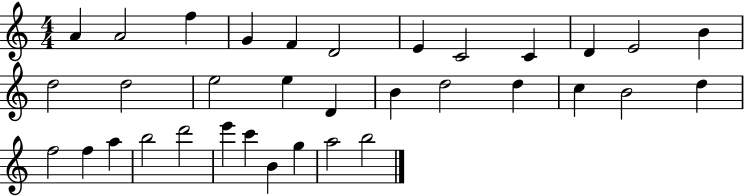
{
  \clef treble
  \numericTimeSignature
  \time 4/4
  \key c \major
  a'4 a'2 f''4 | g'4 f'4 d'2 | e'4 c'2 c'4 | d'4 e'2 b'4 | \break d''2 d''2 | e''2 e''4 d'4 | b'4 d''2 d''4 | c''4 b'2 d''4 | \break f''2 f''4 a''4 | b''2 d'''2 | e'''4 c'''4 b'4 g''4 | a''2 b''2 | \break \bar "|."
}